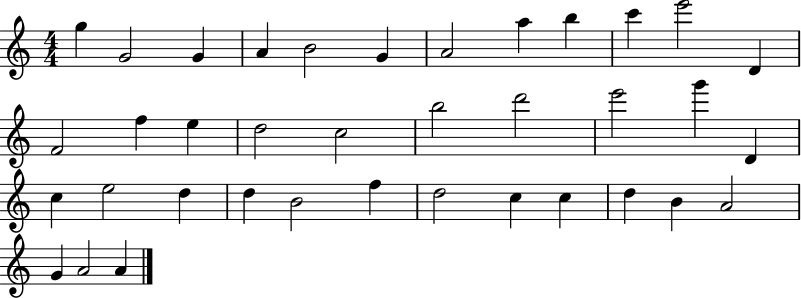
G5/q G4/h G4/q A4/q B4/h G4/q A4/h A5/q B5/q C6/q E6/h D4/q F4/h F5/q E5/q D5/h C5/h B5/h D6/h E6/h G6/q D4/q C5/q E5/h D5/q D5/q B4/h F5/q D5/h C5/q C5/q D5/q B4/q A4/h G4/q A4/h A4/q